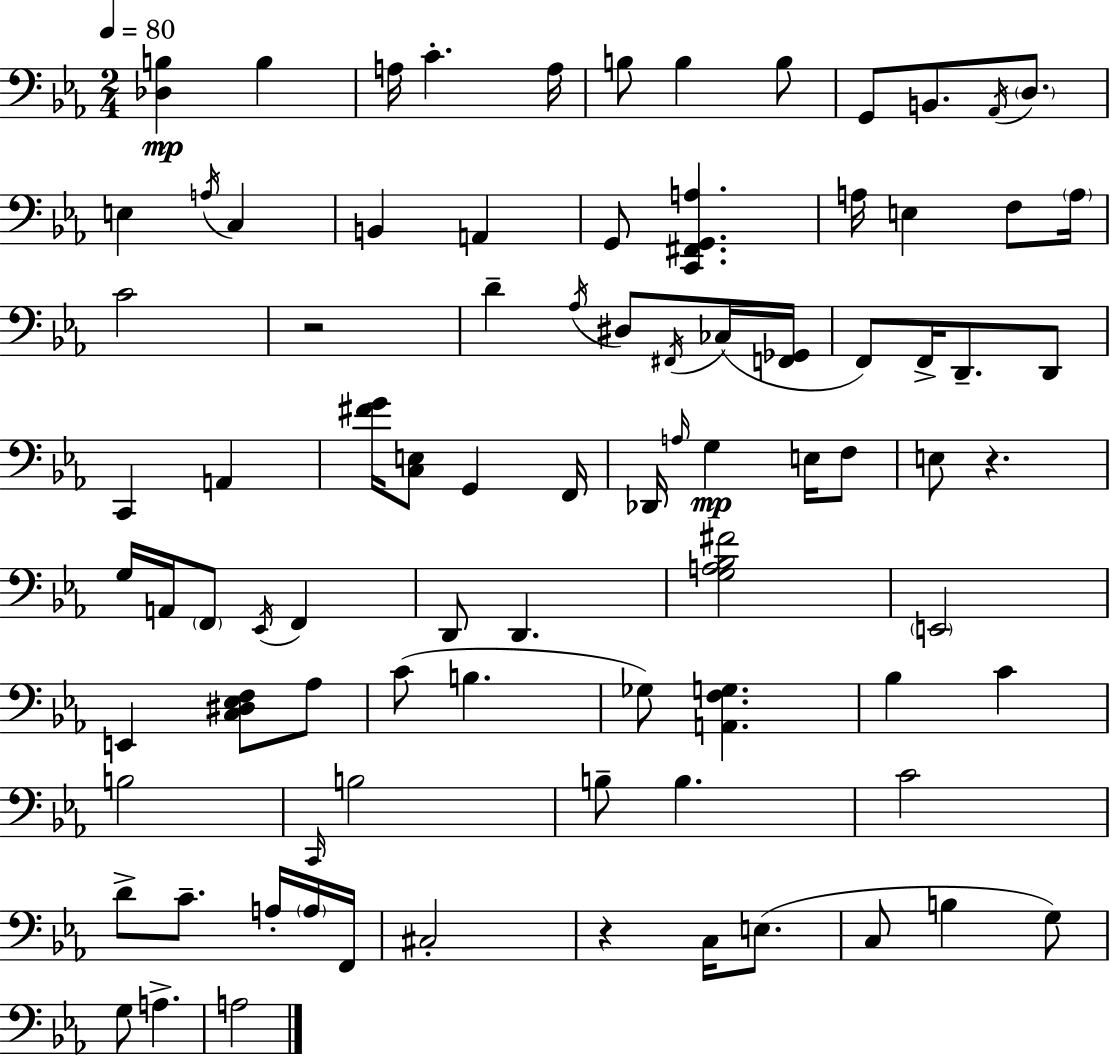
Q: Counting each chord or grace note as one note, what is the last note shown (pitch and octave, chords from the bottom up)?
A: A3